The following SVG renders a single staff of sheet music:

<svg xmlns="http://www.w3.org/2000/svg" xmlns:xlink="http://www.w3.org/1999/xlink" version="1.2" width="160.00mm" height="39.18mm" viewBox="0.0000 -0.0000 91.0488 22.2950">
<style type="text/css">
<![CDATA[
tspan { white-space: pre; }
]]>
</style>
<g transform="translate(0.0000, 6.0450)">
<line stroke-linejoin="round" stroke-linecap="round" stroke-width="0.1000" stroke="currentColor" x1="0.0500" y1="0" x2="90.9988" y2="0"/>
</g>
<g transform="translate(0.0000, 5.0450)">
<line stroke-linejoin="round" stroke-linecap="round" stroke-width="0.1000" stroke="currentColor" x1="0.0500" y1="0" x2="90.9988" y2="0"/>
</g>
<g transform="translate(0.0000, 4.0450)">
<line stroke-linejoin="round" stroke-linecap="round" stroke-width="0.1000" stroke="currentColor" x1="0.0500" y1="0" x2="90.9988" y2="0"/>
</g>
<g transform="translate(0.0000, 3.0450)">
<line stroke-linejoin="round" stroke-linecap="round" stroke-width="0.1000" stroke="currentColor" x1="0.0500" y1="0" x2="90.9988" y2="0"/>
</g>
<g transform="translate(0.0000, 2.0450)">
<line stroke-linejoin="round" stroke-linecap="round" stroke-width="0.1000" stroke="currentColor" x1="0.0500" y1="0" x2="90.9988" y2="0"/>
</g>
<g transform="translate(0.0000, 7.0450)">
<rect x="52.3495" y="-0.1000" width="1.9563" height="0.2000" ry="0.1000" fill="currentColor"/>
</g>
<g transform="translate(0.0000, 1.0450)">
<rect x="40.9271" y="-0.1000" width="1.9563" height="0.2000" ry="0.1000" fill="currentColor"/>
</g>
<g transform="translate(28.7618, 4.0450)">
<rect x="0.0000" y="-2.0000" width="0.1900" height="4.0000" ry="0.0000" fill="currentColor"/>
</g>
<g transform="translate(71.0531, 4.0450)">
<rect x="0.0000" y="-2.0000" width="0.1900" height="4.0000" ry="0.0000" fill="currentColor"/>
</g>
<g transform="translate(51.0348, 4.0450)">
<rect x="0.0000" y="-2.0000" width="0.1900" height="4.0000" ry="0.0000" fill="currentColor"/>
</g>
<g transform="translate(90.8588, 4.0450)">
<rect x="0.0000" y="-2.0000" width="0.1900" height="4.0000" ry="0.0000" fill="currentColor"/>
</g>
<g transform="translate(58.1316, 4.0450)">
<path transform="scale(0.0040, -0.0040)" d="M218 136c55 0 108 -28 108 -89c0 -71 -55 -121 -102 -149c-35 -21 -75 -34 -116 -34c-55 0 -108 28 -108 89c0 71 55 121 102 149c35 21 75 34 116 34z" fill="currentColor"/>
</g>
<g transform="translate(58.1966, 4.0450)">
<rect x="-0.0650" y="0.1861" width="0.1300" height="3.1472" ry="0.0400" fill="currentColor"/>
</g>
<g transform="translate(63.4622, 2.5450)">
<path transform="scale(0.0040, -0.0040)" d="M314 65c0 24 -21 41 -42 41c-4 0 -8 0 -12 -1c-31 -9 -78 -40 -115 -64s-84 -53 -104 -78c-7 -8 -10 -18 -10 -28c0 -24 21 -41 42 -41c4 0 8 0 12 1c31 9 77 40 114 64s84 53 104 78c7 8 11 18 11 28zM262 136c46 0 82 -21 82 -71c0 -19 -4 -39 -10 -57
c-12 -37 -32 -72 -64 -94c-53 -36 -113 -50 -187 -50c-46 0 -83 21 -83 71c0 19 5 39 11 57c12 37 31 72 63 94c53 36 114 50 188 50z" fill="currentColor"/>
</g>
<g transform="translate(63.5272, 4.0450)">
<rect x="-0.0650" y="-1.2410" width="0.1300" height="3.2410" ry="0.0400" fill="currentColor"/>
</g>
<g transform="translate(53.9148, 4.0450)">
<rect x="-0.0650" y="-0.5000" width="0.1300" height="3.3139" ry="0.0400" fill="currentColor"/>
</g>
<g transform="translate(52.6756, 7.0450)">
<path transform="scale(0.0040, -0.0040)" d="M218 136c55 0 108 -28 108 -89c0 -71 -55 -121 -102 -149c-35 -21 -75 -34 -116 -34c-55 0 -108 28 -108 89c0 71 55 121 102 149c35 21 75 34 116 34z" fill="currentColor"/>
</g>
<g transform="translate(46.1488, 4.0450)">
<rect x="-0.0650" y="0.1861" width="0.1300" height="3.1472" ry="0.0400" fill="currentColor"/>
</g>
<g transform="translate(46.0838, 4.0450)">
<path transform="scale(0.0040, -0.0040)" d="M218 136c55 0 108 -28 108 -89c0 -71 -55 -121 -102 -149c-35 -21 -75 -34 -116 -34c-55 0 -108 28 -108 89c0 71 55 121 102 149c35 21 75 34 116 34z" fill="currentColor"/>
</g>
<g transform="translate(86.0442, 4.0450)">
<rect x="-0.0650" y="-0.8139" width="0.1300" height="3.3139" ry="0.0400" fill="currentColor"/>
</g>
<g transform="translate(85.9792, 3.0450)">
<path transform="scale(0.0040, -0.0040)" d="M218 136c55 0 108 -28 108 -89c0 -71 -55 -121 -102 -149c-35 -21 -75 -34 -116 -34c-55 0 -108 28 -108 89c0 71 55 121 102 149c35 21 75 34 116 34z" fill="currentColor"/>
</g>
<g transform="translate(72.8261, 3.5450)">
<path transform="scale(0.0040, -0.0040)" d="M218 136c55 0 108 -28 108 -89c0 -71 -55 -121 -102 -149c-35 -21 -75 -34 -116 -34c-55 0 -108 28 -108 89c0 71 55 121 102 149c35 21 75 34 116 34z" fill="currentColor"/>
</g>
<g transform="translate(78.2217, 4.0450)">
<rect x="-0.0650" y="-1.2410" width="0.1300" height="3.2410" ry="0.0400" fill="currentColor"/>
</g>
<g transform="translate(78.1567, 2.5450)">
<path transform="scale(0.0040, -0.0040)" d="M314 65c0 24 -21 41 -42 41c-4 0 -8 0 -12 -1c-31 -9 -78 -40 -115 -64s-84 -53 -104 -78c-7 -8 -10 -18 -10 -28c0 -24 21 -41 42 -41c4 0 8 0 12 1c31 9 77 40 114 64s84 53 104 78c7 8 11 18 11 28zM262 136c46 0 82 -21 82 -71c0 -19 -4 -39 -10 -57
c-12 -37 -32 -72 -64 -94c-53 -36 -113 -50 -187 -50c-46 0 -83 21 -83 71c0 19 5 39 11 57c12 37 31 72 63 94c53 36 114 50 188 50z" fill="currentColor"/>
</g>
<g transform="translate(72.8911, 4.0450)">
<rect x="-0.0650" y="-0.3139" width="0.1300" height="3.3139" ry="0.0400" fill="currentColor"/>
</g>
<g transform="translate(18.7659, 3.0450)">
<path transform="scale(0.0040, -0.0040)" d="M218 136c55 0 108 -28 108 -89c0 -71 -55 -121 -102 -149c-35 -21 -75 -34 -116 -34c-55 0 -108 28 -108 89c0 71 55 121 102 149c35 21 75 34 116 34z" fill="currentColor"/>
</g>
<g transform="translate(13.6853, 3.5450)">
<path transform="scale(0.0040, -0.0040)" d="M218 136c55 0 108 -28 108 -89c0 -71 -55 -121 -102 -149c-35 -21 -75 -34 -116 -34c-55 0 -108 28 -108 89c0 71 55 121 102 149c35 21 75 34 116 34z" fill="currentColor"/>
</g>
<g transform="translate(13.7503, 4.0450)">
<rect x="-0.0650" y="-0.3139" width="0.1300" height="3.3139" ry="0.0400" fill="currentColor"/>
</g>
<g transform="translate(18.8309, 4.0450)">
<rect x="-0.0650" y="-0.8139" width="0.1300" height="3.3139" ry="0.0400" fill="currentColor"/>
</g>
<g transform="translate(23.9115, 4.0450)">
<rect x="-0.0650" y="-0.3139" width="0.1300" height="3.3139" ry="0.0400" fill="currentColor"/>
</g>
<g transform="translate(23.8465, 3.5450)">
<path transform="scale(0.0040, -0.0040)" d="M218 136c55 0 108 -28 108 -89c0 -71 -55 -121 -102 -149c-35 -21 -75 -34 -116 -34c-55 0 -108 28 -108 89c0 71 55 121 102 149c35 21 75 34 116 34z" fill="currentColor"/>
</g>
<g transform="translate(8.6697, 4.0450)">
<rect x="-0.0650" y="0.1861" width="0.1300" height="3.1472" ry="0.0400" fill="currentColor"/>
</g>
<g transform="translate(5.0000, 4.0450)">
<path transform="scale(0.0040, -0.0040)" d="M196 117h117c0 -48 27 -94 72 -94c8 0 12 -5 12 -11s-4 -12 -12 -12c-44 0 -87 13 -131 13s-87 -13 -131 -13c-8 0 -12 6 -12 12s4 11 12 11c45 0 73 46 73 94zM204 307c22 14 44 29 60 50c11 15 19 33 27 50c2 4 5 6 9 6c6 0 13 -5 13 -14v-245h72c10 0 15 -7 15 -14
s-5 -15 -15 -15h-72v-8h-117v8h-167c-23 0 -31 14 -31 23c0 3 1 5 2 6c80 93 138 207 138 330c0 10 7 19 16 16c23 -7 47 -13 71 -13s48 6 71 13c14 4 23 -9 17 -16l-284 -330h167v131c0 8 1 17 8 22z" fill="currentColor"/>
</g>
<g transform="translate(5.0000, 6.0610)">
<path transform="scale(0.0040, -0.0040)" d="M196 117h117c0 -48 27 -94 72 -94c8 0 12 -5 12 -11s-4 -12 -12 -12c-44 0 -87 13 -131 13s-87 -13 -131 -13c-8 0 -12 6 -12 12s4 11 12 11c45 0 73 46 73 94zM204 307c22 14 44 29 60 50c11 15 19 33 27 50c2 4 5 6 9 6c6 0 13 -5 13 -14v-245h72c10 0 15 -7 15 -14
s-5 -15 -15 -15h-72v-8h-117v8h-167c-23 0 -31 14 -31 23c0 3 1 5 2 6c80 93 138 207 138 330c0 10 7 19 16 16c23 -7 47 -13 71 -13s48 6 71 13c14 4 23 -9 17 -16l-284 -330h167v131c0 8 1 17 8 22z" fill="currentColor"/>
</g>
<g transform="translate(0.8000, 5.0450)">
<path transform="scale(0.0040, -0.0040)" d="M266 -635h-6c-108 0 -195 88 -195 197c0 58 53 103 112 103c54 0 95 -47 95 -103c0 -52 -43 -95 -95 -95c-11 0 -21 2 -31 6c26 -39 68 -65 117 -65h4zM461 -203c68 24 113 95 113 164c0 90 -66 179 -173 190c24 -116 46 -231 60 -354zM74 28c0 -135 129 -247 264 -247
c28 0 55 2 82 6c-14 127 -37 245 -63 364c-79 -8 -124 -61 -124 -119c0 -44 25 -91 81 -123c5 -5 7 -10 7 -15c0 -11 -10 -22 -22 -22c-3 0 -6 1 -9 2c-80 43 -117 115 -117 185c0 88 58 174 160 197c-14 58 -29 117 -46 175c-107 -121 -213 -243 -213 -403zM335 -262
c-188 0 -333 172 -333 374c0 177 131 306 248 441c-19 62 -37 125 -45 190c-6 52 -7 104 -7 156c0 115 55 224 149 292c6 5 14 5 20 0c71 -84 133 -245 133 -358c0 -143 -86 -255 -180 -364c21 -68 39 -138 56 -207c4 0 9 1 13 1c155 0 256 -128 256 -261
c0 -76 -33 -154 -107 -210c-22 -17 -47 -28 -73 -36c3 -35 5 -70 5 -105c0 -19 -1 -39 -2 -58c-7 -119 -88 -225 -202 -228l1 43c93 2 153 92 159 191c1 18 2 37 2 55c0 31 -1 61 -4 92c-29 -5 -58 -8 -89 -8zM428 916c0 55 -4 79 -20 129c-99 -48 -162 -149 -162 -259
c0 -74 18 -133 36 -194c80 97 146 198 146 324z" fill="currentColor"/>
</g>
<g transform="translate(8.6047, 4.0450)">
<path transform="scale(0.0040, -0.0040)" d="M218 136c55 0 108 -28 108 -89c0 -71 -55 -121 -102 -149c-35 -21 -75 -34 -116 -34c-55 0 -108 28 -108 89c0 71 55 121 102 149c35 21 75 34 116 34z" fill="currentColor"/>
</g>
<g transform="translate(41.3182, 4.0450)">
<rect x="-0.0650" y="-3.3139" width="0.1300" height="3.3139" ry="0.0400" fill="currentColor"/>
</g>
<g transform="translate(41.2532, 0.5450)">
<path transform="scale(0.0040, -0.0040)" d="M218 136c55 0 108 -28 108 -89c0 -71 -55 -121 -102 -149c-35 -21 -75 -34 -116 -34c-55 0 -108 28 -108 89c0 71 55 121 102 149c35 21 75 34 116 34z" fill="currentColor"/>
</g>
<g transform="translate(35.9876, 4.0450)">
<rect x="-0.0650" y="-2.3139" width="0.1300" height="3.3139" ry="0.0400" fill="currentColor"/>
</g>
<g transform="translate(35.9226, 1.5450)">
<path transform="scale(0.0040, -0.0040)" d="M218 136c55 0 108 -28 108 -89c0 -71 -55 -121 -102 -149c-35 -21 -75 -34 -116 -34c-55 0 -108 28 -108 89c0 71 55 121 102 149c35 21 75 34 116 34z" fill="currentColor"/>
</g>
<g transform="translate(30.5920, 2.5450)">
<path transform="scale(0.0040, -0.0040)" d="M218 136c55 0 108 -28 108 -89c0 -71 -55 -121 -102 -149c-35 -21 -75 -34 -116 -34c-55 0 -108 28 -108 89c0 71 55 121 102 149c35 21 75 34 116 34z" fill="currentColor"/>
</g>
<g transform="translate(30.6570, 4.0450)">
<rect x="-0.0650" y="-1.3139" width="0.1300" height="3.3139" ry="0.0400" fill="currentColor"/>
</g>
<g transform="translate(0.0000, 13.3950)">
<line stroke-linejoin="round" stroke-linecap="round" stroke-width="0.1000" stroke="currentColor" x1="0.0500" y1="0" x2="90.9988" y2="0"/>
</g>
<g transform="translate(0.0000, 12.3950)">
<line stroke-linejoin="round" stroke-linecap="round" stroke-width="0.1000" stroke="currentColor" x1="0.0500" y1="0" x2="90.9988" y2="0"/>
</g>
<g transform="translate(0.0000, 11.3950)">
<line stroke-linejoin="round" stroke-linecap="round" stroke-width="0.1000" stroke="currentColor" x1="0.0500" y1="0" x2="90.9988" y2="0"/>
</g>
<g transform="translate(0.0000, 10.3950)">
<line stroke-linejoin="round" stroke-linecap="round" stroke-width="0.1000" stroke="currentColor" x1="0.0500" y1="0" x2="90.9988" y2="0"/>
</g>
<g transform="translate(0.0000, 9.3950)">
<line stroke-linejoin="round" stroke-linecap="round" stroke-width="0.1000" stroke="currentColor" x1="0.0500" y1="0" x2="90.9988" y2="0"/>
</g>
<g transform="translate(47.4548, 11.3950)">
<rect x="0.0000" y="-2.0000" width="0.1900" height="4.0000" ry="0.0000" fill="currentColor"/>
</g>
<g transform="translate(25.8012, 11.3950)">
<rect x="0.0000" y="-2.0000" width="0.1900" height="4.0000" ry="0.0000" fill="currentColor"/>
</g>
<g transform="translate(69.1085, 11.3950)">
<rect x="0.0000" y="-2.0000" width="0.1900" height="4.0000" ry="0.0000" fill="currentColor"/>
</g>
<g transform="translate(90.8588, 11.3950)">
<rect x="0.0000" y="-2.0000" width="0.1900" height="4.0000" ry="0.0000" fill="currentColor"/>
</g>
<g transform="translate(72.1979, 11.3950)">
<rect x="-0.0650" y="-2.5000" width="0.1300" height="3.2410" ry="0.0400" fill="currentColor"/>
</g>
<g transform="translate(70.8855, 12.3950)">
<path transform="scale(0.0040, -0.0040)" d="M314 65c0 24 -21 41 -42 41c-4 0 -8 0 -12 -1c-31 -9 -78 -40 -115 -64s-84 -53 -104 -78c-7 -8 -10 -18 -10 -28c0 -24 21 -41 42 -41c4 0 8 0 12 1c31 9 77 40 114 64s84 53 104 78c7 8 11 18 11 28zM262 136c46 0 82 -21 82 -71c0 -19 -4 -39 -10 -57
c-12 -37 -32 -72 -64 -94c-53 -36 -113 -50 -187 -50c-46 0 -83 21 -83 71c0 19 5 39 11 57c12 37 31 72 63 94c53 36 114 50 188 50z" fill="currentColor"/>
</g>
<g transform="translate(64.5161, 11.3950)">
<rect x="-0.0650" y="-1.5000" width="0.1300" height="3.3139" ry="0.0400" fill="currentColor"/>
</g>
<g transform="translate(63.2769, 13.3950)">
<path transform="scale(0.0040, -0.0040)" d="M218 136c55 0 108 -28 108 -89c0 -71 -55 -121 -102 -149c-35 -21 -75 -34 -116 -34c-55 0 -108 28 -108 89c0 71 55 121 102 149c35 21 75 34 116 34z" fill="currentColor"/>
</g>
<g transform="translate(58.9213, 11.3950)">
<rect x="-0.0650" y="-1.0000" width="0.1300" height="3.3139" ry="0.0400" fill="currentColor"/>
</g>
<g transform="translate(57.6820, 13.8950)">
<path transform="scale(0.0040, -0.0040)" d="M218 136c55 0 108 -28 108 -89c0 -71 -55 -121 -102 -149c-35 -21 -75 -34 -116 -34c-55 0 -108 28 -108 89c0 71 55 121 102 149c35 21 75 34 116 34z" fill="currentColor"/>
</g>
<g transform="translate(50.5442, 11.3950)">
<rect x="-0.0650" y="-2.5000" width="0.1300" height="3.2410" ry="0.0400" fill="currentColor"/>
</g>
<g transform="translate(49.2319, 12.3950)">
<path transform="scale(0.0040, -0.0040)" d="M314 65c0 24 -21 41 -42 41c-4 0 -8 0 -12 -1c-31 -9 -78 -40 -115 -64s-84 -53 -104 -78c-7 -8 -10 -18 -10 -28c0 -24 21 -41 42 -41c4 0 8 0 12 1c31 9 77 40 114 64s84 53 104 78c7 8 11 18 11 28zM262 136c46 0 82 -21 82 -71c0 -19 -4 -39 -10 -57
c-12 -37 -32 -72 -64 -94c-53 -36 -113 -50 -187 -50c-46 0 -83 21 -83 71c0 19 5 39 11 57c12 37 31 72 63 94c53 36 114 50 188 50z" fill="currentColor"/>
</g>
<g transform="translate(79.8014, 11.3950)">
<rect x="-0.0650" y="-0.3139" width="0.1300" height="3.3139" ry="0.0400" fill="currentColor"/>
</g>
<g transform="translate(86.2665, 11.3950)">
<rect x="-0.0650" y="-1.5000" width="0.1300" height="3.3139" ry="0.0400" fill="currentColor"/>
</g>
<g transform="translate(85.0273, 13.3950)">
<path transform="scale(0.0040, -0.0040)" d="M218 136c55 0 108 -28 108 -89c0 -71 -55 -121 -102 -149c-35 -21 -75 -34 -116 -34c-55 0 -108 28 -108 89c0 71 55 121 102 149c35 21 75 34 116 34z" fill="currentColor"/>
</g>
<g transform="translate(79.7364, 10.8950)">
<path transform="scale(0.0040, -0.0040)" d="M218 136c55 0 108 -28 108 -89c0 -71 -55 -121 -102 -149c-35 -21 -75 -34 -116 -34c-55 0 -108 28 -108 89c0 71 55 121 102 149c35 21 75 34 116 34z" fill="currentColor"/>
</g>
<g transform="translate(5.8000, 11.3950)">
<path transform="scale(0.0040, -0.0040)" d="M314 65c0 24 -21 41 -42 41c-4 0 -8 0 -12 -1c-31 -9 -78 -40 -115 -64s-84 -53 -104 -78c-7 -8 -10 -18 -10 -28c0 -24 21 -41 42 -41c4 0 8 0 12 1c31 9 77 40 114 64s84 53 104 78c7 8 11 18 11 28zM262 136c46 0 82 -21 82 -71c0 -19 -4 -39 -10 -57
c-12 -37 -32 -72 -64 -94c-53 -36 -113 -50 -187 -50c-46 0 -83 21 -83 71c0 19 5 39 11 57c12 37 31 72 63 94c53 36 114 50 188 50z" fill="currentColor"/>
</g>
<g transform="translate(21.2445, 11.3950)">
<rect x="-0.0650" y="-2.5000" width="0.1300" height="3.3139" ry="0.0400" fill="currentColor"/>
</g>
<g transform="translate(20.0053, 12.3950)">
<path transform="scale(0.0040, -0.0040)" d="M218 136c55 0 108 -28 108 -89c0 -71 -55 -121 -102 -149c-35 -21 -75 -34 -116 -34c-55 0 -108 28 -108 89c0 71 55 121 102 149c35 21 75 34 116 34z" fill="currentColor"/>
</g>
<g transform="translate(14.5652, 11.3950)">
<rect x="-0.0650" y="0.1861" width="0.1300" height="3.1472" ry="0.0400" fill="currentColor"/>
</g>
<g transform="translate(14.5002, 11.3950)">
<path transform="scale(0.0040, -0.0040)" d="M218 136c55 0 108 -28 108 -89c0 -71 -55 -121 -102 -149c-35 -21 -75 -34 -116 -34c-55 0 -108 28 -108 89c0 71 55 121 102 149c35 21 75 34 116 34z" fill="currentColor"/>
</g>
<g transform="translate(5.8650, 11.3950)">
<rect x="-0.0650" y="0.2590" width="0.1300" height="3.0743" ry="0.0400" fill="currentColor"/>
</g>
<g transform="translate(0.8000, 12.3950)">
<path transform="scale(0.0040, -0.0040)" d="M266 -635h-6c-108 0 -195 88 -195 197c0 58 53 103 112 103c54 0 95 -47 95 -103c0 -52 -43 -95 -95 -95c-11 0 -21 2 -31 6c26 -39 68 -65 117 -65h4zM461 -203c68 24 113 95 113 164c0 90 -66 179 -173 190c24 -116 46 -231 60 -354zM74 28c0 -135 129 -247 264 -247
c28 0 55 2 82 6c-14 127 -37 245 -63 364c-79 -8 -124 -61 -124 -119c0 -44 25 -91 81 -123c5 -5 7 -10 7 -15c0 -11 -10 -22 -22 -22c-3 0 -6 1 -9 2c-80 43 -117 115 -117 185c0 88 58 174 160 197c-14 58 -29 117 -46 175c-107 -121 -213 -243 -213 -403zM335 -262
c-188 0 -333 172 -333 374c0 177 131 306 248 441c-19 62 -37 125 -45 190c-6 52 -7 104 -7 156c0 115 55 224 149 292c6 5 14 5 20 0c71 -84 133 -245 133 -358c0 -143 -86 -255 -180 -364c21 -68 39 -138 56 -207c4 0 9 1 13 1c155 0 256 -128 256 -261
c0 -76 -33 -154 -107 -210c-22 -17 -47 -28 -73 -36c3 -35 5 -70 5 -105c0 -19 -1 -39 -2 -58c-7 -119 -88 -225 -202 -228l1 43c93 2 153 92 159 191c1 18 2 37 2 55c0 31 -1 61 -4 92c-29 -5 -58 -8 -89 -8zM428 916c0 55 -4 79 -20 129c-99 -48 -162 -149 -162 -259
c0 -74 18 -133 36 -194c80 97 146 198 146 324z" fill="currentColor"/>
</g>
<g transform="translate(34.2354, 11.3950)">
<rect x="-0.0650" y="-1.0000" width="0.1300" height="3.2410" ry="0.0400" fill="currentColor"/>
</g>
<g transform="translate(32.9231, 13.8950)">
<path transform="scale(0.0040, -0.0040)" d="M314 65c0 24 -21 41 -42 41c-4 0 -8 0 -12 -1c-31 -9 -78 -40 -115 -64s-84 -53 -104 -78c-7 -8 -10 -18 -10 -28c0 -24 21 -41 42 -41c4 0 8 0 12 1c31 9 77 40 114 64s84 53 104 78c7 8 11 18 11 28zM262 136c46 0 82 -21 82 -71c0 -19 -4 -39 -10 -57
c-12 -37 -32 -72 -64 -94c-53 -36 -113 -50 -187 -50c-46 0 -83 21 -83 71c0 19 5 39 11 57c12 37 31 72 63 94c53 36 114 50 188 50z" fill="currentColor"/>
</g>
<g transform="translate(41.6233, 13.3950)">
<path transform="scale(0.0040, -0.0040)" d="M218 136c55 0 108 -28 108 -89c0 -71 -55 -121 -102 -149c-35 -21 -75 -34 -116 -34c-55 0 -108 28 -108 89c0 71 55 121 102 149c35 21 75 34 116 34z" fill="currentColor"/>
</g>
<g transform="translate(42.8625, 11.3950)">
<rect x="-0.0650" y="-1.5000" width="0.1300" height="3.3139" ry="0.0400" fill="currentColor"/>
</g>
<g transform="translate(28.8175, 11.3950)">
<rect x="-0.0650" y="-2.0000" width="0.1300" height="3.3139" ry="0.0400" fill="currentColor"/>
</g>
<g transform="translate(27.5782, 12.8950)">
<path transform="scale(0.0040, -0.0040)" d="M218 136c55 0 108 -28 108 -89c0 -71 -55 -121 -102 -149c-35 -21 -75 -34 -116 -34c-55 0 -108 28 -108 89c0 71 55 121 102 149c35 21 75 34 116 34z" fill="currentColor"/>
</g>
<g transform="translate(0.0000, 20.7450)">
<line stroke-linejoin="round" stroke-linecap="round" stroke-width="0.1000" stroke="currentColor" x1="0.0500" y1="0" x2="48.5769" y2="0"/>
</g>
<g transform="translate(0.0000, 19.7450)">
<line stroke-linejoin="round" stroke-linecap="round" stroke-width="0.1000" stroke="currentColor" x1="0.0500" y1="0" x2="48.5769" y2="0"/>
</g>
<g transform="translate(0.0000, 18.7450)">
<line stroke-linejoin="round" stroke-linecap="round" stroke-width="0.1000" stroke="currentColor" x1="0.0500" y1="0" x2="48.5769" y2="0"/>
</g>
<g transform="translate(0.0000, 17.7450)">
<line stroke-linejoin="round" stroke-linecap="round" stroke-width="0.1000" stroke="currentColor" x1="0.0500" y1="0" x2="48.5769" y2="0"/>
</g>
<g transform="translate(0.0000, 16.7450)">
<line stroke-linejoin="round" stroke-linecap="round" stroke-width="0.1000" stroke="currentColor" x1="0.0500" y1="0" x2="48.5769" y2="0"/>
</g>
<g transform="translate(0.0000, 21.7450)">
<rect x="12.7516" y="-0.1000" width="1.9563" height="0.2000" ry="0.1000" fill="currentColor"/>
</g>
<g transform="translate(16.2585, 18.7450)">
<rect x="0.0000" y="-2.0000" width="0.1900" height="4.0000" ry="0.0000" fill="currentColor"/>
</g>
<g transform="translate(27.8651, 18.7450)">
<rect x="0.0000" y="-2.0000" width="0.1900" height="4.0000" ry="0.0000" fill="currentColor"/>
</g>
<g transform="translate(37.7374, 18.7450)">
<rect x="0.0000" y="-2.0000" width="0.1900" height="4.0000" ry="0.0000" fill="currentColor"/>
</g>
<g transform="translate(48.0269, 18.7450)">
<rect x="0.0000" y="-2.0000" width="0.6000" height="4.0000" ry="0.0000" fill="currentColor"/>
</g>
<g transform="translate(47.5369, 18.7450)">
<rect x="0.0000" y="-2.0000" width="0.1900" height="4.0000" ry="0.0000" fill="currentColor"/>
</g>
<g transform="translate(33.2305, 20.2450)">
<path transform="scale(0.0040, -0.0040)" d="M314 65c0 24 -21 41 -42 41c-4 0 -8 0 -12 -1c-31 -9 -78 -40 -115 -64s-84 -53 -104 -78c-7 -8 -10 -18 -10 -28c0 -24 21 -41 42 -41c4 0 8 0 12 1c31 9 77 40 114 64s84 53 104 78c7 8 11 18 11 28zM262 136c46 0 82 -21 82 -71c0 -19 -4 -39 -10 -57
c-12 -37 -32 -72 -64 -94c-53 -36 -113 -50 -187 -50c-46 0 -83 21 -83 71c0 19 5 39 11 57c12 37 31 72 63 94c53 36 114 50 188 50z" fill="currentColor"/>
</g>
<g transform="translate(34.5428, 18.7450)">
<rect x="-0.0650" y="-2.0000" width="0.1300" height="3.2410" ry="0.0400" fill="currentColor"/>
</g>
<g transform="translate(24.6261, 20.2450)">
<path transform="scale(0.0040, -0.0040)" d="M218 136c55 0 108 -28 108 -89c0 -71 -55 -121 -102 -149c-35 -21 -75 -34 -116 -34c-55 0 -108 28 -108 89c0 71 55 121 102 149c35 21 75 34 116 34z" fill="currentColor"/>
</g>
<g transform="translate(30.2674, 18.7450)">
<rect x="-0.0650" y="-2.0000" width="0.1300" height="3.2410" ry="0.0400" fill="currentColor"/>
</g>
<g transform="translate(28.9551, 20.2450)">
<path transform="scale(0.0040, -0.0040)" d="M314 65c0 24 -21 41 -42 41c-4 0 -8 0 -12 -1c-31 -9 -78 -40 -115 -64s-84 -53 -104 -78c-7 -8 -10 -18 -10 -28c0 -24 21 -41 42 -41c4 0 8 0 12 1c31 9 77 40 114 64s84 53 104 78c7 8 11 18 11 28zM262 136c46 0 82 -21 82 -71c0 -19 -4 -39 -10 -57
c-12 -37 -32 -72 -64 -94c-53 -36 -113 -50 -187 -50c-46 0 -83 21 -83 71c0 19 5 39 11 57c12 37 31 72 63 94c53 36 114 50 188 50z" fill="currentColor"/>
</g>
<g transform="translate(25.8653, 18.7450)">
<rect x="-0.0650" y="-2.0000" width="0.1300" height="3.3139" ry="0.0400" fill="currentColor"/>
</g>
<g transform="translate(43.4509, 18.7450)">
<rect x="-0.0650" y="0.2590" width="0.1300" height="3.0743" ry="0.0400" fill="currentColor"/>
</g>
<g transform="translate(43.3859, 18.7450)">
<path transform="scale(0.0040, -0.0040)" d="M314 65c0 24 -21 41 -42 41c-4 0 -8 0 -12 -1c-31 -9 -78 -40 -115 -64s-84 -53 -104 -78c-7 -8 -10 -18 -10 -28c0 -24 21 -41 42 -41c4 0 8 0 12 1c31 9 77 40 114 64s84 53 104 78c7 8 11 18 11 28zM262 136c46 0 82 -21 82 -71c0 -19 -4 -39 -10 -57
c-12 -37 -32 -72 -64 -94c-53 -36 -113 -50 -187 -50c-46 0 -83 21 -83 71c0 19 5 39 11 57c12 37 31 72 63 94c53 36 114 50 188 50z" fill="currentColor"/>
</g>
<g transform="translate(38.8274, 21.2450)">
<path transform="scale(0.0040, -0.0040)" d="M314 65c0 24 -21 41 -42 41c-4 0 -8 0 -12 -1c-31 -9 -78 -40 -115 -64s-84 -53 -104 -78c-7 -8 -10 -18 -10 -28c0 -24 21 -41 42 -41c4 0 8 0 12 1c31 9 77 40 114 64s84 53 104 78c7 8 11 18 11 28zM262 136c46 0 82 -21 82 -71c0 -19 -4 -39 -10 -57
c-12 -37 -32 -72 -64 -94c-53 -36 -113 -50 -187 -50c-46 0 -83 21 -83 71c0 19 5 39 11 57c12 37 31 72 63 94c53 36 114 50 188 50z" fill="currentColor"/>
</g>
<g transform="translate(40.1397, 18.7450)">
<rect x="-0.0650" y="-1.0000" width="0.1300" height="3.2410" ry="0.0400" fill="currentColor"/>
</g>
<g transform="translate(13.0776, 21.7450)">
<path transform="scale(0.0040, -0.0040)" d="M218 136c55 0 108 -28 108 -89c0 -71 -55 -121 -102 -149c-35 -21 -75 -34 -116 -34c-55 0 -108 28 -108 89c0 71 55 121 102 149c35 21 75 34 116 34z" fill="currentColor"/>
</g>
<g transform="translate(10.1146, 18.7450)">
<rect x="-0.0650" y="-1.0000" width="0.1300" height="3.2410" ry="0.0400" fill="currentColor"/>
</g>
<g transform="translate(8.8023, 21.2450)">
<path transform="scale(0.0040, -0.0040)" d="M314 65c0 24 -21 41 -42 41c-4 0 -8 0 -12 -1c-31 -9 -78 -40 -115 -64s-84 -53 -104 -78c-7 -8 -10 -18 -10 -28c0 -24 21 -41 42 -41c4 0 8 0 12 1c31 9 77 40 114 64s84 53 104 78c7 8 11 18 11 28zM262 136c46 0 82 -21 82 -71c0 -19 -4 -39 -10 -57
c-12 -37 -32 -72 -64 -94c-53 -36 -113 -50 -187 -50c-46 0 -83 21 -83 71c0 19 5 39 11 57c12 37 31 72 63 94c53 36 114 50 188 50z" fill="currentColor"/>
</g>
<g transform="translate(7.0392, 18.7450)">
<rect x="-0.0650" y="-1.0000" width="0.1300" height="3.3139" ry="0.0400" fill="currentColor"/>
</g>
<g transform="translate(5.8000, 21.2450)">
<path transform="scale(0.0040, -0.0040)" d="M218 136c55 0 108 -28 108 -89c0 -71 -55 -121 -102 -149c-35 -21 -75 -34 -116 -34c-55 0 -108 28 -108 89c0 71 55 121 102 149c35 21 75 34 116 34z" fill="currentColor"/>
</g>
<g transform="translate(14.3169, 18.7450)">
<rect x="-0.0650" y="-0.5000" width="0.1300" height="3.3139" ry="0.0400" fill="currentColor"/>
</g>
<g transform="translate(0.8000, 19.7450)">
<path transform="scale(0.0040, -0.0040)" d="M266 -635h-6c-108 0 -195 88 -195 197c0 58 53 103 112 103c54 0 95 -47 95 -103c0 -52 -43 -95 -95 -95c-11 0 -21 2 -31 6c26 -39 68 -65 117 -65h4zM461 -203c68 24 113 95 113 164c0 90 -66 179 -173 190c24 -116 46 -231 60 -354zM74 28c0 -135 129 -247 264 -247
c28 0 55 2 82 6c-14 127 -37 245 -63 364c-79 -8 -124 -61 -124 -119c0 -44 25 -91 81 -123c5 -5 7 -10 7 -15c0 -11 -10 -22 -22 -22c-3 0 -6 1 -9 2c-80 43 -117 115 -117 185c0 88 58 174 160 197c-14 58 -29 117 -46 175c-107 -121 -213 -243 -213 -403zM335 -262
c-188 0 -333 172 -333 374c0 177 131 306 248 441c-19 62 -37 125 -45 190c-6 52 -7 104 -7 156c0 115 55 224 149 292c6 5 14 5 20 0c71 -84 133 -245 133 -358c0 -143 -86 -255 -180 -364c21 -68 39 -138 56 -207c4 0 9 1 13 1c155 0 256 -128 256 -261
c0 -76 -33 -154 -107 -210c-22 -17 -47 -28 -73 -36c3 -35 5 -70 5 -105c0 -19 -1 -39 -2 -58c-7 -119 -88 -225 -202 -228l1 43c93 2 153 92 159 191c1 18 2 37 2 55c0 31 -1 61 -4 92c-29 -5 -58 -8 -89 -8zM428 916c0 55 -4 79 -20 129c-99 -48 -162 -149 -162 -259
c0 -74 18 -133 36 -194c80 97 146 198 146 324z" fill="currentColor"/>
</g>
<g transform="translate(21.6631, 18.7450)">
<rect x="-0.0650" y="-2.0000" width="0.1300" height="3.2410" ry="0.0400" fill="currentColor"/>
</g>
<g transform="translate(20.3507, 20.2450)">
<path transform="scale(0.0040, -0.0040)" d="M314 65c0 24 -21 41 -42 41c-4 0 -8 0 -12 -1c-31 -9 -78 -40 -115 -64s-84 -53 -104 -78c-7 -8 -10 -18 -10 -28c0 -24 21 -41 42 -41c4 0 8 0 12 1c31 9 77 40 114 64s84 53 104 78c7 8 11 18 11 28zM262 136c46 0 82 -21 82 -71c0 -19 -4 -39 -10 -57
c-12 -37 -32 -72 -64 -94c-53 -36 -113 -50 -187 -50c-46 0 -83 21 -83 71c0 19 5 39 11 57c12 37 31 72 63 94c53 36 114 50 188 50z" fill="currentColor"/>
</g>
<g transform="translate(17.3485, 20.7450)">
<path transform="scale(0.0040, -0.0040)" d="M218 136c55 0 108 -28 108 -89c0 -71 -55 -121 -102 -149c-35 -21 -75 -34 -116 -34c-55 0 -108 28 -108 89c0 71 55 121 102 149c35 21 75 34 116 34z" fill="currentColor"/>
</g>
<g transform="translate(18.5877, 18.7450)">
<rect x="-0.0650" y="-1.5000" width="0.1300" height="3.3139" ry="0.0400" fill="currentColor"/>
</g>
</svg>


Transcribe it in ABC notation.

X:1
T:
M:4/4
L:1/8
K:C
B2 c2 d2 c2 | e2 g2 b2 B2 | C2 B2 e4 | c2 e4 d2 |
B4 B2 G2 | F2 D4 E2 | G4 D2 E2 | G4 c2 E2 |
D2 D4 C2 | E2 F4 F2 | F4 F4 | D4 B4 |]